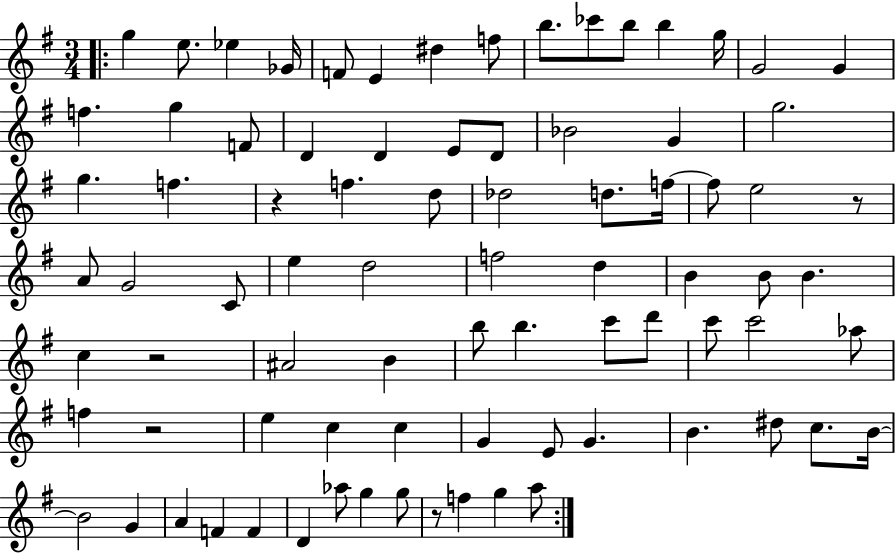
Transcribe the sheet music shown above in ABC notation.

X:1
T:
M:3/4
L:1/8
K:G
|: g2 e3/2 _e2 _G/2 | =F E2 ^d2 =f | b3/2 _c' b b2 g/2 | G4 G2 |
=f3 g2 =F | D2 D2 E D | _B4 G2 | g6 |
g3 =f3 | z2 =f3 d | _d4 =d3/2 =f/2- | =f e4 z |
A G4 C | e2 d4 | =f4 d2 | B2 B B3 |
c2 z4 | ^A4 B2 | b b3 c' d' | c' c'4 _a |
=f2 z4 | e2 c2 c2 | G2 E G3 | B3 ^d c3/2 B/2- |
B4 G2 | A2 =F2 =F2 | D2 _a g2 g | z =f2 g2 a :|